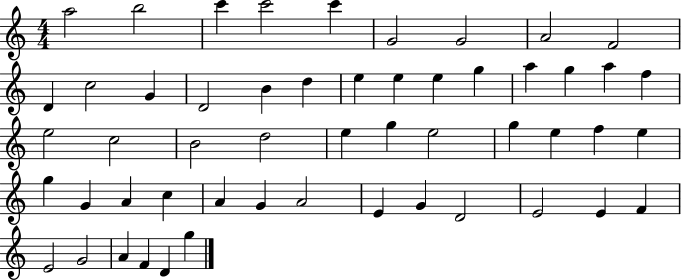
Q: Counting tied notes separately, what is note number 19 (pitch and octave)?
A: G5